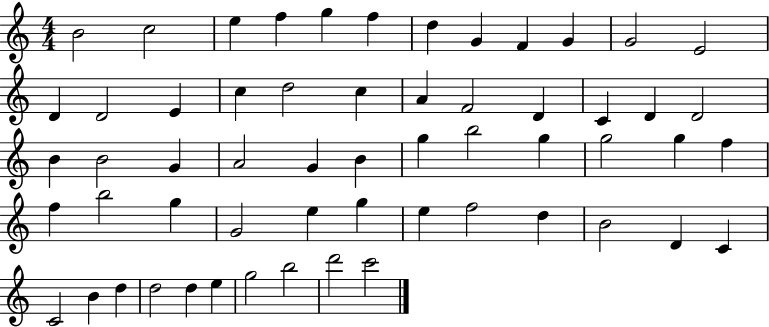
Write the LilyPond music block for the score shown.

{
  \clef treble
  \numericTimeSignature
  \time 4/4
  \key c \major
  b'2 c''2 | e''4 f''4 g''4 f''4 | d''4 g'4 f'4 g'4 | g'2 e'2 | \break d'4 d'2 e'4 | c''4 d''2 c''4 | a'4 f'2 d'4 | c'4 d'4 d'2 | \break b'4 b'2 g'4 | a'2 g'4 b'4 | g''4 b''2 g''4 | g''2 g''4 f''4 | \break f''4 b''2 g''4 | g'2 e''4 g''4 | e''4 f''2 d''4 | b'2 d'4 c'4 | \break c'2 b'4 d''4 | d''2 d''4 e''4 | g''2 b''2 | d'''2 c'''2 | \break \bar "|."
}